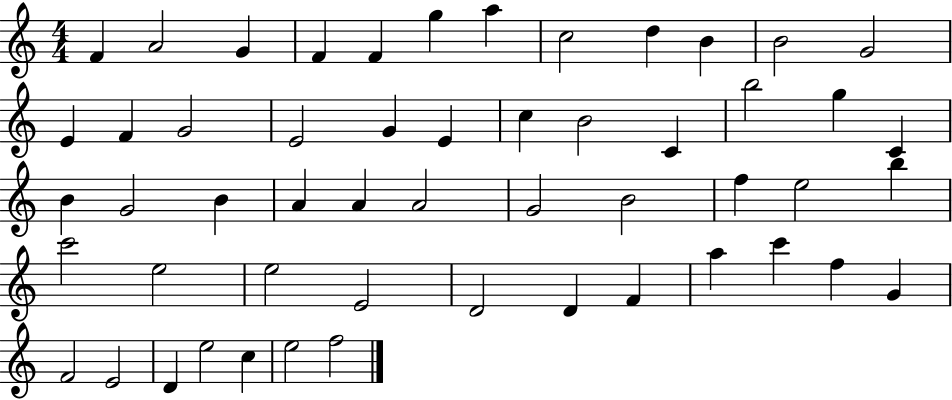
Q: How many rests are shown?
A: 0